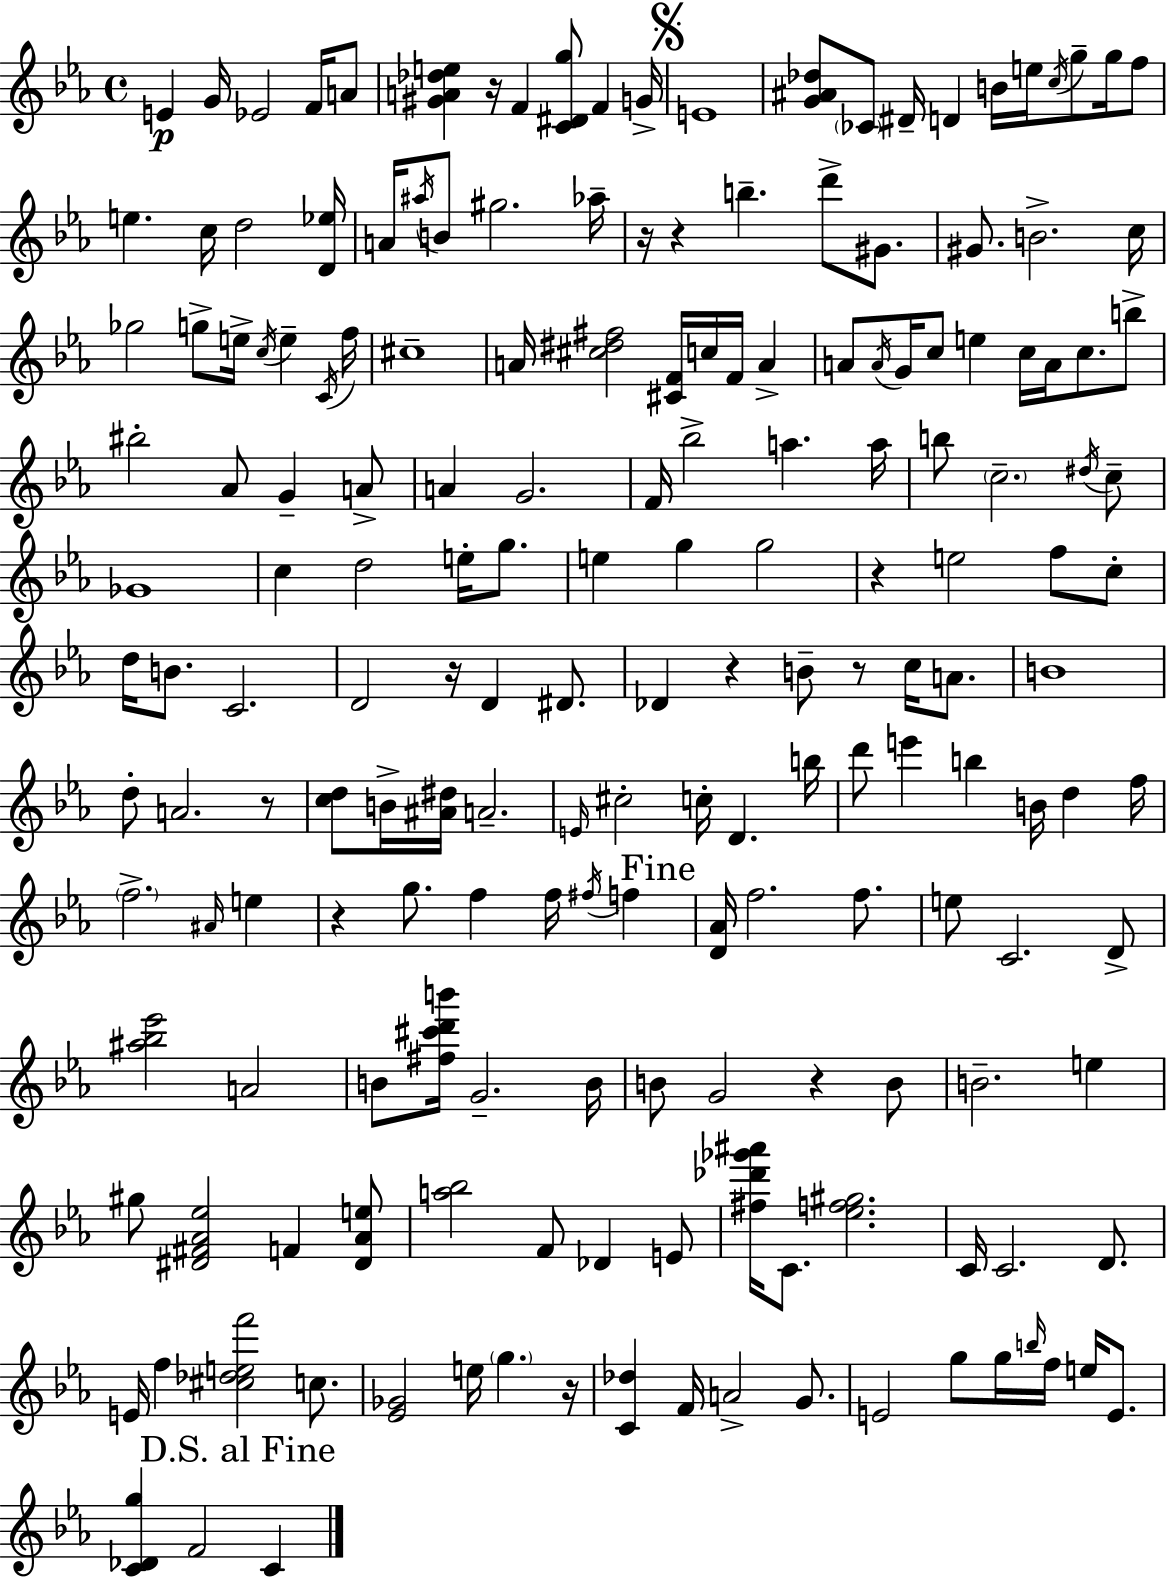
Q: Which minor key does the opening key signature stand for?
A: C minor